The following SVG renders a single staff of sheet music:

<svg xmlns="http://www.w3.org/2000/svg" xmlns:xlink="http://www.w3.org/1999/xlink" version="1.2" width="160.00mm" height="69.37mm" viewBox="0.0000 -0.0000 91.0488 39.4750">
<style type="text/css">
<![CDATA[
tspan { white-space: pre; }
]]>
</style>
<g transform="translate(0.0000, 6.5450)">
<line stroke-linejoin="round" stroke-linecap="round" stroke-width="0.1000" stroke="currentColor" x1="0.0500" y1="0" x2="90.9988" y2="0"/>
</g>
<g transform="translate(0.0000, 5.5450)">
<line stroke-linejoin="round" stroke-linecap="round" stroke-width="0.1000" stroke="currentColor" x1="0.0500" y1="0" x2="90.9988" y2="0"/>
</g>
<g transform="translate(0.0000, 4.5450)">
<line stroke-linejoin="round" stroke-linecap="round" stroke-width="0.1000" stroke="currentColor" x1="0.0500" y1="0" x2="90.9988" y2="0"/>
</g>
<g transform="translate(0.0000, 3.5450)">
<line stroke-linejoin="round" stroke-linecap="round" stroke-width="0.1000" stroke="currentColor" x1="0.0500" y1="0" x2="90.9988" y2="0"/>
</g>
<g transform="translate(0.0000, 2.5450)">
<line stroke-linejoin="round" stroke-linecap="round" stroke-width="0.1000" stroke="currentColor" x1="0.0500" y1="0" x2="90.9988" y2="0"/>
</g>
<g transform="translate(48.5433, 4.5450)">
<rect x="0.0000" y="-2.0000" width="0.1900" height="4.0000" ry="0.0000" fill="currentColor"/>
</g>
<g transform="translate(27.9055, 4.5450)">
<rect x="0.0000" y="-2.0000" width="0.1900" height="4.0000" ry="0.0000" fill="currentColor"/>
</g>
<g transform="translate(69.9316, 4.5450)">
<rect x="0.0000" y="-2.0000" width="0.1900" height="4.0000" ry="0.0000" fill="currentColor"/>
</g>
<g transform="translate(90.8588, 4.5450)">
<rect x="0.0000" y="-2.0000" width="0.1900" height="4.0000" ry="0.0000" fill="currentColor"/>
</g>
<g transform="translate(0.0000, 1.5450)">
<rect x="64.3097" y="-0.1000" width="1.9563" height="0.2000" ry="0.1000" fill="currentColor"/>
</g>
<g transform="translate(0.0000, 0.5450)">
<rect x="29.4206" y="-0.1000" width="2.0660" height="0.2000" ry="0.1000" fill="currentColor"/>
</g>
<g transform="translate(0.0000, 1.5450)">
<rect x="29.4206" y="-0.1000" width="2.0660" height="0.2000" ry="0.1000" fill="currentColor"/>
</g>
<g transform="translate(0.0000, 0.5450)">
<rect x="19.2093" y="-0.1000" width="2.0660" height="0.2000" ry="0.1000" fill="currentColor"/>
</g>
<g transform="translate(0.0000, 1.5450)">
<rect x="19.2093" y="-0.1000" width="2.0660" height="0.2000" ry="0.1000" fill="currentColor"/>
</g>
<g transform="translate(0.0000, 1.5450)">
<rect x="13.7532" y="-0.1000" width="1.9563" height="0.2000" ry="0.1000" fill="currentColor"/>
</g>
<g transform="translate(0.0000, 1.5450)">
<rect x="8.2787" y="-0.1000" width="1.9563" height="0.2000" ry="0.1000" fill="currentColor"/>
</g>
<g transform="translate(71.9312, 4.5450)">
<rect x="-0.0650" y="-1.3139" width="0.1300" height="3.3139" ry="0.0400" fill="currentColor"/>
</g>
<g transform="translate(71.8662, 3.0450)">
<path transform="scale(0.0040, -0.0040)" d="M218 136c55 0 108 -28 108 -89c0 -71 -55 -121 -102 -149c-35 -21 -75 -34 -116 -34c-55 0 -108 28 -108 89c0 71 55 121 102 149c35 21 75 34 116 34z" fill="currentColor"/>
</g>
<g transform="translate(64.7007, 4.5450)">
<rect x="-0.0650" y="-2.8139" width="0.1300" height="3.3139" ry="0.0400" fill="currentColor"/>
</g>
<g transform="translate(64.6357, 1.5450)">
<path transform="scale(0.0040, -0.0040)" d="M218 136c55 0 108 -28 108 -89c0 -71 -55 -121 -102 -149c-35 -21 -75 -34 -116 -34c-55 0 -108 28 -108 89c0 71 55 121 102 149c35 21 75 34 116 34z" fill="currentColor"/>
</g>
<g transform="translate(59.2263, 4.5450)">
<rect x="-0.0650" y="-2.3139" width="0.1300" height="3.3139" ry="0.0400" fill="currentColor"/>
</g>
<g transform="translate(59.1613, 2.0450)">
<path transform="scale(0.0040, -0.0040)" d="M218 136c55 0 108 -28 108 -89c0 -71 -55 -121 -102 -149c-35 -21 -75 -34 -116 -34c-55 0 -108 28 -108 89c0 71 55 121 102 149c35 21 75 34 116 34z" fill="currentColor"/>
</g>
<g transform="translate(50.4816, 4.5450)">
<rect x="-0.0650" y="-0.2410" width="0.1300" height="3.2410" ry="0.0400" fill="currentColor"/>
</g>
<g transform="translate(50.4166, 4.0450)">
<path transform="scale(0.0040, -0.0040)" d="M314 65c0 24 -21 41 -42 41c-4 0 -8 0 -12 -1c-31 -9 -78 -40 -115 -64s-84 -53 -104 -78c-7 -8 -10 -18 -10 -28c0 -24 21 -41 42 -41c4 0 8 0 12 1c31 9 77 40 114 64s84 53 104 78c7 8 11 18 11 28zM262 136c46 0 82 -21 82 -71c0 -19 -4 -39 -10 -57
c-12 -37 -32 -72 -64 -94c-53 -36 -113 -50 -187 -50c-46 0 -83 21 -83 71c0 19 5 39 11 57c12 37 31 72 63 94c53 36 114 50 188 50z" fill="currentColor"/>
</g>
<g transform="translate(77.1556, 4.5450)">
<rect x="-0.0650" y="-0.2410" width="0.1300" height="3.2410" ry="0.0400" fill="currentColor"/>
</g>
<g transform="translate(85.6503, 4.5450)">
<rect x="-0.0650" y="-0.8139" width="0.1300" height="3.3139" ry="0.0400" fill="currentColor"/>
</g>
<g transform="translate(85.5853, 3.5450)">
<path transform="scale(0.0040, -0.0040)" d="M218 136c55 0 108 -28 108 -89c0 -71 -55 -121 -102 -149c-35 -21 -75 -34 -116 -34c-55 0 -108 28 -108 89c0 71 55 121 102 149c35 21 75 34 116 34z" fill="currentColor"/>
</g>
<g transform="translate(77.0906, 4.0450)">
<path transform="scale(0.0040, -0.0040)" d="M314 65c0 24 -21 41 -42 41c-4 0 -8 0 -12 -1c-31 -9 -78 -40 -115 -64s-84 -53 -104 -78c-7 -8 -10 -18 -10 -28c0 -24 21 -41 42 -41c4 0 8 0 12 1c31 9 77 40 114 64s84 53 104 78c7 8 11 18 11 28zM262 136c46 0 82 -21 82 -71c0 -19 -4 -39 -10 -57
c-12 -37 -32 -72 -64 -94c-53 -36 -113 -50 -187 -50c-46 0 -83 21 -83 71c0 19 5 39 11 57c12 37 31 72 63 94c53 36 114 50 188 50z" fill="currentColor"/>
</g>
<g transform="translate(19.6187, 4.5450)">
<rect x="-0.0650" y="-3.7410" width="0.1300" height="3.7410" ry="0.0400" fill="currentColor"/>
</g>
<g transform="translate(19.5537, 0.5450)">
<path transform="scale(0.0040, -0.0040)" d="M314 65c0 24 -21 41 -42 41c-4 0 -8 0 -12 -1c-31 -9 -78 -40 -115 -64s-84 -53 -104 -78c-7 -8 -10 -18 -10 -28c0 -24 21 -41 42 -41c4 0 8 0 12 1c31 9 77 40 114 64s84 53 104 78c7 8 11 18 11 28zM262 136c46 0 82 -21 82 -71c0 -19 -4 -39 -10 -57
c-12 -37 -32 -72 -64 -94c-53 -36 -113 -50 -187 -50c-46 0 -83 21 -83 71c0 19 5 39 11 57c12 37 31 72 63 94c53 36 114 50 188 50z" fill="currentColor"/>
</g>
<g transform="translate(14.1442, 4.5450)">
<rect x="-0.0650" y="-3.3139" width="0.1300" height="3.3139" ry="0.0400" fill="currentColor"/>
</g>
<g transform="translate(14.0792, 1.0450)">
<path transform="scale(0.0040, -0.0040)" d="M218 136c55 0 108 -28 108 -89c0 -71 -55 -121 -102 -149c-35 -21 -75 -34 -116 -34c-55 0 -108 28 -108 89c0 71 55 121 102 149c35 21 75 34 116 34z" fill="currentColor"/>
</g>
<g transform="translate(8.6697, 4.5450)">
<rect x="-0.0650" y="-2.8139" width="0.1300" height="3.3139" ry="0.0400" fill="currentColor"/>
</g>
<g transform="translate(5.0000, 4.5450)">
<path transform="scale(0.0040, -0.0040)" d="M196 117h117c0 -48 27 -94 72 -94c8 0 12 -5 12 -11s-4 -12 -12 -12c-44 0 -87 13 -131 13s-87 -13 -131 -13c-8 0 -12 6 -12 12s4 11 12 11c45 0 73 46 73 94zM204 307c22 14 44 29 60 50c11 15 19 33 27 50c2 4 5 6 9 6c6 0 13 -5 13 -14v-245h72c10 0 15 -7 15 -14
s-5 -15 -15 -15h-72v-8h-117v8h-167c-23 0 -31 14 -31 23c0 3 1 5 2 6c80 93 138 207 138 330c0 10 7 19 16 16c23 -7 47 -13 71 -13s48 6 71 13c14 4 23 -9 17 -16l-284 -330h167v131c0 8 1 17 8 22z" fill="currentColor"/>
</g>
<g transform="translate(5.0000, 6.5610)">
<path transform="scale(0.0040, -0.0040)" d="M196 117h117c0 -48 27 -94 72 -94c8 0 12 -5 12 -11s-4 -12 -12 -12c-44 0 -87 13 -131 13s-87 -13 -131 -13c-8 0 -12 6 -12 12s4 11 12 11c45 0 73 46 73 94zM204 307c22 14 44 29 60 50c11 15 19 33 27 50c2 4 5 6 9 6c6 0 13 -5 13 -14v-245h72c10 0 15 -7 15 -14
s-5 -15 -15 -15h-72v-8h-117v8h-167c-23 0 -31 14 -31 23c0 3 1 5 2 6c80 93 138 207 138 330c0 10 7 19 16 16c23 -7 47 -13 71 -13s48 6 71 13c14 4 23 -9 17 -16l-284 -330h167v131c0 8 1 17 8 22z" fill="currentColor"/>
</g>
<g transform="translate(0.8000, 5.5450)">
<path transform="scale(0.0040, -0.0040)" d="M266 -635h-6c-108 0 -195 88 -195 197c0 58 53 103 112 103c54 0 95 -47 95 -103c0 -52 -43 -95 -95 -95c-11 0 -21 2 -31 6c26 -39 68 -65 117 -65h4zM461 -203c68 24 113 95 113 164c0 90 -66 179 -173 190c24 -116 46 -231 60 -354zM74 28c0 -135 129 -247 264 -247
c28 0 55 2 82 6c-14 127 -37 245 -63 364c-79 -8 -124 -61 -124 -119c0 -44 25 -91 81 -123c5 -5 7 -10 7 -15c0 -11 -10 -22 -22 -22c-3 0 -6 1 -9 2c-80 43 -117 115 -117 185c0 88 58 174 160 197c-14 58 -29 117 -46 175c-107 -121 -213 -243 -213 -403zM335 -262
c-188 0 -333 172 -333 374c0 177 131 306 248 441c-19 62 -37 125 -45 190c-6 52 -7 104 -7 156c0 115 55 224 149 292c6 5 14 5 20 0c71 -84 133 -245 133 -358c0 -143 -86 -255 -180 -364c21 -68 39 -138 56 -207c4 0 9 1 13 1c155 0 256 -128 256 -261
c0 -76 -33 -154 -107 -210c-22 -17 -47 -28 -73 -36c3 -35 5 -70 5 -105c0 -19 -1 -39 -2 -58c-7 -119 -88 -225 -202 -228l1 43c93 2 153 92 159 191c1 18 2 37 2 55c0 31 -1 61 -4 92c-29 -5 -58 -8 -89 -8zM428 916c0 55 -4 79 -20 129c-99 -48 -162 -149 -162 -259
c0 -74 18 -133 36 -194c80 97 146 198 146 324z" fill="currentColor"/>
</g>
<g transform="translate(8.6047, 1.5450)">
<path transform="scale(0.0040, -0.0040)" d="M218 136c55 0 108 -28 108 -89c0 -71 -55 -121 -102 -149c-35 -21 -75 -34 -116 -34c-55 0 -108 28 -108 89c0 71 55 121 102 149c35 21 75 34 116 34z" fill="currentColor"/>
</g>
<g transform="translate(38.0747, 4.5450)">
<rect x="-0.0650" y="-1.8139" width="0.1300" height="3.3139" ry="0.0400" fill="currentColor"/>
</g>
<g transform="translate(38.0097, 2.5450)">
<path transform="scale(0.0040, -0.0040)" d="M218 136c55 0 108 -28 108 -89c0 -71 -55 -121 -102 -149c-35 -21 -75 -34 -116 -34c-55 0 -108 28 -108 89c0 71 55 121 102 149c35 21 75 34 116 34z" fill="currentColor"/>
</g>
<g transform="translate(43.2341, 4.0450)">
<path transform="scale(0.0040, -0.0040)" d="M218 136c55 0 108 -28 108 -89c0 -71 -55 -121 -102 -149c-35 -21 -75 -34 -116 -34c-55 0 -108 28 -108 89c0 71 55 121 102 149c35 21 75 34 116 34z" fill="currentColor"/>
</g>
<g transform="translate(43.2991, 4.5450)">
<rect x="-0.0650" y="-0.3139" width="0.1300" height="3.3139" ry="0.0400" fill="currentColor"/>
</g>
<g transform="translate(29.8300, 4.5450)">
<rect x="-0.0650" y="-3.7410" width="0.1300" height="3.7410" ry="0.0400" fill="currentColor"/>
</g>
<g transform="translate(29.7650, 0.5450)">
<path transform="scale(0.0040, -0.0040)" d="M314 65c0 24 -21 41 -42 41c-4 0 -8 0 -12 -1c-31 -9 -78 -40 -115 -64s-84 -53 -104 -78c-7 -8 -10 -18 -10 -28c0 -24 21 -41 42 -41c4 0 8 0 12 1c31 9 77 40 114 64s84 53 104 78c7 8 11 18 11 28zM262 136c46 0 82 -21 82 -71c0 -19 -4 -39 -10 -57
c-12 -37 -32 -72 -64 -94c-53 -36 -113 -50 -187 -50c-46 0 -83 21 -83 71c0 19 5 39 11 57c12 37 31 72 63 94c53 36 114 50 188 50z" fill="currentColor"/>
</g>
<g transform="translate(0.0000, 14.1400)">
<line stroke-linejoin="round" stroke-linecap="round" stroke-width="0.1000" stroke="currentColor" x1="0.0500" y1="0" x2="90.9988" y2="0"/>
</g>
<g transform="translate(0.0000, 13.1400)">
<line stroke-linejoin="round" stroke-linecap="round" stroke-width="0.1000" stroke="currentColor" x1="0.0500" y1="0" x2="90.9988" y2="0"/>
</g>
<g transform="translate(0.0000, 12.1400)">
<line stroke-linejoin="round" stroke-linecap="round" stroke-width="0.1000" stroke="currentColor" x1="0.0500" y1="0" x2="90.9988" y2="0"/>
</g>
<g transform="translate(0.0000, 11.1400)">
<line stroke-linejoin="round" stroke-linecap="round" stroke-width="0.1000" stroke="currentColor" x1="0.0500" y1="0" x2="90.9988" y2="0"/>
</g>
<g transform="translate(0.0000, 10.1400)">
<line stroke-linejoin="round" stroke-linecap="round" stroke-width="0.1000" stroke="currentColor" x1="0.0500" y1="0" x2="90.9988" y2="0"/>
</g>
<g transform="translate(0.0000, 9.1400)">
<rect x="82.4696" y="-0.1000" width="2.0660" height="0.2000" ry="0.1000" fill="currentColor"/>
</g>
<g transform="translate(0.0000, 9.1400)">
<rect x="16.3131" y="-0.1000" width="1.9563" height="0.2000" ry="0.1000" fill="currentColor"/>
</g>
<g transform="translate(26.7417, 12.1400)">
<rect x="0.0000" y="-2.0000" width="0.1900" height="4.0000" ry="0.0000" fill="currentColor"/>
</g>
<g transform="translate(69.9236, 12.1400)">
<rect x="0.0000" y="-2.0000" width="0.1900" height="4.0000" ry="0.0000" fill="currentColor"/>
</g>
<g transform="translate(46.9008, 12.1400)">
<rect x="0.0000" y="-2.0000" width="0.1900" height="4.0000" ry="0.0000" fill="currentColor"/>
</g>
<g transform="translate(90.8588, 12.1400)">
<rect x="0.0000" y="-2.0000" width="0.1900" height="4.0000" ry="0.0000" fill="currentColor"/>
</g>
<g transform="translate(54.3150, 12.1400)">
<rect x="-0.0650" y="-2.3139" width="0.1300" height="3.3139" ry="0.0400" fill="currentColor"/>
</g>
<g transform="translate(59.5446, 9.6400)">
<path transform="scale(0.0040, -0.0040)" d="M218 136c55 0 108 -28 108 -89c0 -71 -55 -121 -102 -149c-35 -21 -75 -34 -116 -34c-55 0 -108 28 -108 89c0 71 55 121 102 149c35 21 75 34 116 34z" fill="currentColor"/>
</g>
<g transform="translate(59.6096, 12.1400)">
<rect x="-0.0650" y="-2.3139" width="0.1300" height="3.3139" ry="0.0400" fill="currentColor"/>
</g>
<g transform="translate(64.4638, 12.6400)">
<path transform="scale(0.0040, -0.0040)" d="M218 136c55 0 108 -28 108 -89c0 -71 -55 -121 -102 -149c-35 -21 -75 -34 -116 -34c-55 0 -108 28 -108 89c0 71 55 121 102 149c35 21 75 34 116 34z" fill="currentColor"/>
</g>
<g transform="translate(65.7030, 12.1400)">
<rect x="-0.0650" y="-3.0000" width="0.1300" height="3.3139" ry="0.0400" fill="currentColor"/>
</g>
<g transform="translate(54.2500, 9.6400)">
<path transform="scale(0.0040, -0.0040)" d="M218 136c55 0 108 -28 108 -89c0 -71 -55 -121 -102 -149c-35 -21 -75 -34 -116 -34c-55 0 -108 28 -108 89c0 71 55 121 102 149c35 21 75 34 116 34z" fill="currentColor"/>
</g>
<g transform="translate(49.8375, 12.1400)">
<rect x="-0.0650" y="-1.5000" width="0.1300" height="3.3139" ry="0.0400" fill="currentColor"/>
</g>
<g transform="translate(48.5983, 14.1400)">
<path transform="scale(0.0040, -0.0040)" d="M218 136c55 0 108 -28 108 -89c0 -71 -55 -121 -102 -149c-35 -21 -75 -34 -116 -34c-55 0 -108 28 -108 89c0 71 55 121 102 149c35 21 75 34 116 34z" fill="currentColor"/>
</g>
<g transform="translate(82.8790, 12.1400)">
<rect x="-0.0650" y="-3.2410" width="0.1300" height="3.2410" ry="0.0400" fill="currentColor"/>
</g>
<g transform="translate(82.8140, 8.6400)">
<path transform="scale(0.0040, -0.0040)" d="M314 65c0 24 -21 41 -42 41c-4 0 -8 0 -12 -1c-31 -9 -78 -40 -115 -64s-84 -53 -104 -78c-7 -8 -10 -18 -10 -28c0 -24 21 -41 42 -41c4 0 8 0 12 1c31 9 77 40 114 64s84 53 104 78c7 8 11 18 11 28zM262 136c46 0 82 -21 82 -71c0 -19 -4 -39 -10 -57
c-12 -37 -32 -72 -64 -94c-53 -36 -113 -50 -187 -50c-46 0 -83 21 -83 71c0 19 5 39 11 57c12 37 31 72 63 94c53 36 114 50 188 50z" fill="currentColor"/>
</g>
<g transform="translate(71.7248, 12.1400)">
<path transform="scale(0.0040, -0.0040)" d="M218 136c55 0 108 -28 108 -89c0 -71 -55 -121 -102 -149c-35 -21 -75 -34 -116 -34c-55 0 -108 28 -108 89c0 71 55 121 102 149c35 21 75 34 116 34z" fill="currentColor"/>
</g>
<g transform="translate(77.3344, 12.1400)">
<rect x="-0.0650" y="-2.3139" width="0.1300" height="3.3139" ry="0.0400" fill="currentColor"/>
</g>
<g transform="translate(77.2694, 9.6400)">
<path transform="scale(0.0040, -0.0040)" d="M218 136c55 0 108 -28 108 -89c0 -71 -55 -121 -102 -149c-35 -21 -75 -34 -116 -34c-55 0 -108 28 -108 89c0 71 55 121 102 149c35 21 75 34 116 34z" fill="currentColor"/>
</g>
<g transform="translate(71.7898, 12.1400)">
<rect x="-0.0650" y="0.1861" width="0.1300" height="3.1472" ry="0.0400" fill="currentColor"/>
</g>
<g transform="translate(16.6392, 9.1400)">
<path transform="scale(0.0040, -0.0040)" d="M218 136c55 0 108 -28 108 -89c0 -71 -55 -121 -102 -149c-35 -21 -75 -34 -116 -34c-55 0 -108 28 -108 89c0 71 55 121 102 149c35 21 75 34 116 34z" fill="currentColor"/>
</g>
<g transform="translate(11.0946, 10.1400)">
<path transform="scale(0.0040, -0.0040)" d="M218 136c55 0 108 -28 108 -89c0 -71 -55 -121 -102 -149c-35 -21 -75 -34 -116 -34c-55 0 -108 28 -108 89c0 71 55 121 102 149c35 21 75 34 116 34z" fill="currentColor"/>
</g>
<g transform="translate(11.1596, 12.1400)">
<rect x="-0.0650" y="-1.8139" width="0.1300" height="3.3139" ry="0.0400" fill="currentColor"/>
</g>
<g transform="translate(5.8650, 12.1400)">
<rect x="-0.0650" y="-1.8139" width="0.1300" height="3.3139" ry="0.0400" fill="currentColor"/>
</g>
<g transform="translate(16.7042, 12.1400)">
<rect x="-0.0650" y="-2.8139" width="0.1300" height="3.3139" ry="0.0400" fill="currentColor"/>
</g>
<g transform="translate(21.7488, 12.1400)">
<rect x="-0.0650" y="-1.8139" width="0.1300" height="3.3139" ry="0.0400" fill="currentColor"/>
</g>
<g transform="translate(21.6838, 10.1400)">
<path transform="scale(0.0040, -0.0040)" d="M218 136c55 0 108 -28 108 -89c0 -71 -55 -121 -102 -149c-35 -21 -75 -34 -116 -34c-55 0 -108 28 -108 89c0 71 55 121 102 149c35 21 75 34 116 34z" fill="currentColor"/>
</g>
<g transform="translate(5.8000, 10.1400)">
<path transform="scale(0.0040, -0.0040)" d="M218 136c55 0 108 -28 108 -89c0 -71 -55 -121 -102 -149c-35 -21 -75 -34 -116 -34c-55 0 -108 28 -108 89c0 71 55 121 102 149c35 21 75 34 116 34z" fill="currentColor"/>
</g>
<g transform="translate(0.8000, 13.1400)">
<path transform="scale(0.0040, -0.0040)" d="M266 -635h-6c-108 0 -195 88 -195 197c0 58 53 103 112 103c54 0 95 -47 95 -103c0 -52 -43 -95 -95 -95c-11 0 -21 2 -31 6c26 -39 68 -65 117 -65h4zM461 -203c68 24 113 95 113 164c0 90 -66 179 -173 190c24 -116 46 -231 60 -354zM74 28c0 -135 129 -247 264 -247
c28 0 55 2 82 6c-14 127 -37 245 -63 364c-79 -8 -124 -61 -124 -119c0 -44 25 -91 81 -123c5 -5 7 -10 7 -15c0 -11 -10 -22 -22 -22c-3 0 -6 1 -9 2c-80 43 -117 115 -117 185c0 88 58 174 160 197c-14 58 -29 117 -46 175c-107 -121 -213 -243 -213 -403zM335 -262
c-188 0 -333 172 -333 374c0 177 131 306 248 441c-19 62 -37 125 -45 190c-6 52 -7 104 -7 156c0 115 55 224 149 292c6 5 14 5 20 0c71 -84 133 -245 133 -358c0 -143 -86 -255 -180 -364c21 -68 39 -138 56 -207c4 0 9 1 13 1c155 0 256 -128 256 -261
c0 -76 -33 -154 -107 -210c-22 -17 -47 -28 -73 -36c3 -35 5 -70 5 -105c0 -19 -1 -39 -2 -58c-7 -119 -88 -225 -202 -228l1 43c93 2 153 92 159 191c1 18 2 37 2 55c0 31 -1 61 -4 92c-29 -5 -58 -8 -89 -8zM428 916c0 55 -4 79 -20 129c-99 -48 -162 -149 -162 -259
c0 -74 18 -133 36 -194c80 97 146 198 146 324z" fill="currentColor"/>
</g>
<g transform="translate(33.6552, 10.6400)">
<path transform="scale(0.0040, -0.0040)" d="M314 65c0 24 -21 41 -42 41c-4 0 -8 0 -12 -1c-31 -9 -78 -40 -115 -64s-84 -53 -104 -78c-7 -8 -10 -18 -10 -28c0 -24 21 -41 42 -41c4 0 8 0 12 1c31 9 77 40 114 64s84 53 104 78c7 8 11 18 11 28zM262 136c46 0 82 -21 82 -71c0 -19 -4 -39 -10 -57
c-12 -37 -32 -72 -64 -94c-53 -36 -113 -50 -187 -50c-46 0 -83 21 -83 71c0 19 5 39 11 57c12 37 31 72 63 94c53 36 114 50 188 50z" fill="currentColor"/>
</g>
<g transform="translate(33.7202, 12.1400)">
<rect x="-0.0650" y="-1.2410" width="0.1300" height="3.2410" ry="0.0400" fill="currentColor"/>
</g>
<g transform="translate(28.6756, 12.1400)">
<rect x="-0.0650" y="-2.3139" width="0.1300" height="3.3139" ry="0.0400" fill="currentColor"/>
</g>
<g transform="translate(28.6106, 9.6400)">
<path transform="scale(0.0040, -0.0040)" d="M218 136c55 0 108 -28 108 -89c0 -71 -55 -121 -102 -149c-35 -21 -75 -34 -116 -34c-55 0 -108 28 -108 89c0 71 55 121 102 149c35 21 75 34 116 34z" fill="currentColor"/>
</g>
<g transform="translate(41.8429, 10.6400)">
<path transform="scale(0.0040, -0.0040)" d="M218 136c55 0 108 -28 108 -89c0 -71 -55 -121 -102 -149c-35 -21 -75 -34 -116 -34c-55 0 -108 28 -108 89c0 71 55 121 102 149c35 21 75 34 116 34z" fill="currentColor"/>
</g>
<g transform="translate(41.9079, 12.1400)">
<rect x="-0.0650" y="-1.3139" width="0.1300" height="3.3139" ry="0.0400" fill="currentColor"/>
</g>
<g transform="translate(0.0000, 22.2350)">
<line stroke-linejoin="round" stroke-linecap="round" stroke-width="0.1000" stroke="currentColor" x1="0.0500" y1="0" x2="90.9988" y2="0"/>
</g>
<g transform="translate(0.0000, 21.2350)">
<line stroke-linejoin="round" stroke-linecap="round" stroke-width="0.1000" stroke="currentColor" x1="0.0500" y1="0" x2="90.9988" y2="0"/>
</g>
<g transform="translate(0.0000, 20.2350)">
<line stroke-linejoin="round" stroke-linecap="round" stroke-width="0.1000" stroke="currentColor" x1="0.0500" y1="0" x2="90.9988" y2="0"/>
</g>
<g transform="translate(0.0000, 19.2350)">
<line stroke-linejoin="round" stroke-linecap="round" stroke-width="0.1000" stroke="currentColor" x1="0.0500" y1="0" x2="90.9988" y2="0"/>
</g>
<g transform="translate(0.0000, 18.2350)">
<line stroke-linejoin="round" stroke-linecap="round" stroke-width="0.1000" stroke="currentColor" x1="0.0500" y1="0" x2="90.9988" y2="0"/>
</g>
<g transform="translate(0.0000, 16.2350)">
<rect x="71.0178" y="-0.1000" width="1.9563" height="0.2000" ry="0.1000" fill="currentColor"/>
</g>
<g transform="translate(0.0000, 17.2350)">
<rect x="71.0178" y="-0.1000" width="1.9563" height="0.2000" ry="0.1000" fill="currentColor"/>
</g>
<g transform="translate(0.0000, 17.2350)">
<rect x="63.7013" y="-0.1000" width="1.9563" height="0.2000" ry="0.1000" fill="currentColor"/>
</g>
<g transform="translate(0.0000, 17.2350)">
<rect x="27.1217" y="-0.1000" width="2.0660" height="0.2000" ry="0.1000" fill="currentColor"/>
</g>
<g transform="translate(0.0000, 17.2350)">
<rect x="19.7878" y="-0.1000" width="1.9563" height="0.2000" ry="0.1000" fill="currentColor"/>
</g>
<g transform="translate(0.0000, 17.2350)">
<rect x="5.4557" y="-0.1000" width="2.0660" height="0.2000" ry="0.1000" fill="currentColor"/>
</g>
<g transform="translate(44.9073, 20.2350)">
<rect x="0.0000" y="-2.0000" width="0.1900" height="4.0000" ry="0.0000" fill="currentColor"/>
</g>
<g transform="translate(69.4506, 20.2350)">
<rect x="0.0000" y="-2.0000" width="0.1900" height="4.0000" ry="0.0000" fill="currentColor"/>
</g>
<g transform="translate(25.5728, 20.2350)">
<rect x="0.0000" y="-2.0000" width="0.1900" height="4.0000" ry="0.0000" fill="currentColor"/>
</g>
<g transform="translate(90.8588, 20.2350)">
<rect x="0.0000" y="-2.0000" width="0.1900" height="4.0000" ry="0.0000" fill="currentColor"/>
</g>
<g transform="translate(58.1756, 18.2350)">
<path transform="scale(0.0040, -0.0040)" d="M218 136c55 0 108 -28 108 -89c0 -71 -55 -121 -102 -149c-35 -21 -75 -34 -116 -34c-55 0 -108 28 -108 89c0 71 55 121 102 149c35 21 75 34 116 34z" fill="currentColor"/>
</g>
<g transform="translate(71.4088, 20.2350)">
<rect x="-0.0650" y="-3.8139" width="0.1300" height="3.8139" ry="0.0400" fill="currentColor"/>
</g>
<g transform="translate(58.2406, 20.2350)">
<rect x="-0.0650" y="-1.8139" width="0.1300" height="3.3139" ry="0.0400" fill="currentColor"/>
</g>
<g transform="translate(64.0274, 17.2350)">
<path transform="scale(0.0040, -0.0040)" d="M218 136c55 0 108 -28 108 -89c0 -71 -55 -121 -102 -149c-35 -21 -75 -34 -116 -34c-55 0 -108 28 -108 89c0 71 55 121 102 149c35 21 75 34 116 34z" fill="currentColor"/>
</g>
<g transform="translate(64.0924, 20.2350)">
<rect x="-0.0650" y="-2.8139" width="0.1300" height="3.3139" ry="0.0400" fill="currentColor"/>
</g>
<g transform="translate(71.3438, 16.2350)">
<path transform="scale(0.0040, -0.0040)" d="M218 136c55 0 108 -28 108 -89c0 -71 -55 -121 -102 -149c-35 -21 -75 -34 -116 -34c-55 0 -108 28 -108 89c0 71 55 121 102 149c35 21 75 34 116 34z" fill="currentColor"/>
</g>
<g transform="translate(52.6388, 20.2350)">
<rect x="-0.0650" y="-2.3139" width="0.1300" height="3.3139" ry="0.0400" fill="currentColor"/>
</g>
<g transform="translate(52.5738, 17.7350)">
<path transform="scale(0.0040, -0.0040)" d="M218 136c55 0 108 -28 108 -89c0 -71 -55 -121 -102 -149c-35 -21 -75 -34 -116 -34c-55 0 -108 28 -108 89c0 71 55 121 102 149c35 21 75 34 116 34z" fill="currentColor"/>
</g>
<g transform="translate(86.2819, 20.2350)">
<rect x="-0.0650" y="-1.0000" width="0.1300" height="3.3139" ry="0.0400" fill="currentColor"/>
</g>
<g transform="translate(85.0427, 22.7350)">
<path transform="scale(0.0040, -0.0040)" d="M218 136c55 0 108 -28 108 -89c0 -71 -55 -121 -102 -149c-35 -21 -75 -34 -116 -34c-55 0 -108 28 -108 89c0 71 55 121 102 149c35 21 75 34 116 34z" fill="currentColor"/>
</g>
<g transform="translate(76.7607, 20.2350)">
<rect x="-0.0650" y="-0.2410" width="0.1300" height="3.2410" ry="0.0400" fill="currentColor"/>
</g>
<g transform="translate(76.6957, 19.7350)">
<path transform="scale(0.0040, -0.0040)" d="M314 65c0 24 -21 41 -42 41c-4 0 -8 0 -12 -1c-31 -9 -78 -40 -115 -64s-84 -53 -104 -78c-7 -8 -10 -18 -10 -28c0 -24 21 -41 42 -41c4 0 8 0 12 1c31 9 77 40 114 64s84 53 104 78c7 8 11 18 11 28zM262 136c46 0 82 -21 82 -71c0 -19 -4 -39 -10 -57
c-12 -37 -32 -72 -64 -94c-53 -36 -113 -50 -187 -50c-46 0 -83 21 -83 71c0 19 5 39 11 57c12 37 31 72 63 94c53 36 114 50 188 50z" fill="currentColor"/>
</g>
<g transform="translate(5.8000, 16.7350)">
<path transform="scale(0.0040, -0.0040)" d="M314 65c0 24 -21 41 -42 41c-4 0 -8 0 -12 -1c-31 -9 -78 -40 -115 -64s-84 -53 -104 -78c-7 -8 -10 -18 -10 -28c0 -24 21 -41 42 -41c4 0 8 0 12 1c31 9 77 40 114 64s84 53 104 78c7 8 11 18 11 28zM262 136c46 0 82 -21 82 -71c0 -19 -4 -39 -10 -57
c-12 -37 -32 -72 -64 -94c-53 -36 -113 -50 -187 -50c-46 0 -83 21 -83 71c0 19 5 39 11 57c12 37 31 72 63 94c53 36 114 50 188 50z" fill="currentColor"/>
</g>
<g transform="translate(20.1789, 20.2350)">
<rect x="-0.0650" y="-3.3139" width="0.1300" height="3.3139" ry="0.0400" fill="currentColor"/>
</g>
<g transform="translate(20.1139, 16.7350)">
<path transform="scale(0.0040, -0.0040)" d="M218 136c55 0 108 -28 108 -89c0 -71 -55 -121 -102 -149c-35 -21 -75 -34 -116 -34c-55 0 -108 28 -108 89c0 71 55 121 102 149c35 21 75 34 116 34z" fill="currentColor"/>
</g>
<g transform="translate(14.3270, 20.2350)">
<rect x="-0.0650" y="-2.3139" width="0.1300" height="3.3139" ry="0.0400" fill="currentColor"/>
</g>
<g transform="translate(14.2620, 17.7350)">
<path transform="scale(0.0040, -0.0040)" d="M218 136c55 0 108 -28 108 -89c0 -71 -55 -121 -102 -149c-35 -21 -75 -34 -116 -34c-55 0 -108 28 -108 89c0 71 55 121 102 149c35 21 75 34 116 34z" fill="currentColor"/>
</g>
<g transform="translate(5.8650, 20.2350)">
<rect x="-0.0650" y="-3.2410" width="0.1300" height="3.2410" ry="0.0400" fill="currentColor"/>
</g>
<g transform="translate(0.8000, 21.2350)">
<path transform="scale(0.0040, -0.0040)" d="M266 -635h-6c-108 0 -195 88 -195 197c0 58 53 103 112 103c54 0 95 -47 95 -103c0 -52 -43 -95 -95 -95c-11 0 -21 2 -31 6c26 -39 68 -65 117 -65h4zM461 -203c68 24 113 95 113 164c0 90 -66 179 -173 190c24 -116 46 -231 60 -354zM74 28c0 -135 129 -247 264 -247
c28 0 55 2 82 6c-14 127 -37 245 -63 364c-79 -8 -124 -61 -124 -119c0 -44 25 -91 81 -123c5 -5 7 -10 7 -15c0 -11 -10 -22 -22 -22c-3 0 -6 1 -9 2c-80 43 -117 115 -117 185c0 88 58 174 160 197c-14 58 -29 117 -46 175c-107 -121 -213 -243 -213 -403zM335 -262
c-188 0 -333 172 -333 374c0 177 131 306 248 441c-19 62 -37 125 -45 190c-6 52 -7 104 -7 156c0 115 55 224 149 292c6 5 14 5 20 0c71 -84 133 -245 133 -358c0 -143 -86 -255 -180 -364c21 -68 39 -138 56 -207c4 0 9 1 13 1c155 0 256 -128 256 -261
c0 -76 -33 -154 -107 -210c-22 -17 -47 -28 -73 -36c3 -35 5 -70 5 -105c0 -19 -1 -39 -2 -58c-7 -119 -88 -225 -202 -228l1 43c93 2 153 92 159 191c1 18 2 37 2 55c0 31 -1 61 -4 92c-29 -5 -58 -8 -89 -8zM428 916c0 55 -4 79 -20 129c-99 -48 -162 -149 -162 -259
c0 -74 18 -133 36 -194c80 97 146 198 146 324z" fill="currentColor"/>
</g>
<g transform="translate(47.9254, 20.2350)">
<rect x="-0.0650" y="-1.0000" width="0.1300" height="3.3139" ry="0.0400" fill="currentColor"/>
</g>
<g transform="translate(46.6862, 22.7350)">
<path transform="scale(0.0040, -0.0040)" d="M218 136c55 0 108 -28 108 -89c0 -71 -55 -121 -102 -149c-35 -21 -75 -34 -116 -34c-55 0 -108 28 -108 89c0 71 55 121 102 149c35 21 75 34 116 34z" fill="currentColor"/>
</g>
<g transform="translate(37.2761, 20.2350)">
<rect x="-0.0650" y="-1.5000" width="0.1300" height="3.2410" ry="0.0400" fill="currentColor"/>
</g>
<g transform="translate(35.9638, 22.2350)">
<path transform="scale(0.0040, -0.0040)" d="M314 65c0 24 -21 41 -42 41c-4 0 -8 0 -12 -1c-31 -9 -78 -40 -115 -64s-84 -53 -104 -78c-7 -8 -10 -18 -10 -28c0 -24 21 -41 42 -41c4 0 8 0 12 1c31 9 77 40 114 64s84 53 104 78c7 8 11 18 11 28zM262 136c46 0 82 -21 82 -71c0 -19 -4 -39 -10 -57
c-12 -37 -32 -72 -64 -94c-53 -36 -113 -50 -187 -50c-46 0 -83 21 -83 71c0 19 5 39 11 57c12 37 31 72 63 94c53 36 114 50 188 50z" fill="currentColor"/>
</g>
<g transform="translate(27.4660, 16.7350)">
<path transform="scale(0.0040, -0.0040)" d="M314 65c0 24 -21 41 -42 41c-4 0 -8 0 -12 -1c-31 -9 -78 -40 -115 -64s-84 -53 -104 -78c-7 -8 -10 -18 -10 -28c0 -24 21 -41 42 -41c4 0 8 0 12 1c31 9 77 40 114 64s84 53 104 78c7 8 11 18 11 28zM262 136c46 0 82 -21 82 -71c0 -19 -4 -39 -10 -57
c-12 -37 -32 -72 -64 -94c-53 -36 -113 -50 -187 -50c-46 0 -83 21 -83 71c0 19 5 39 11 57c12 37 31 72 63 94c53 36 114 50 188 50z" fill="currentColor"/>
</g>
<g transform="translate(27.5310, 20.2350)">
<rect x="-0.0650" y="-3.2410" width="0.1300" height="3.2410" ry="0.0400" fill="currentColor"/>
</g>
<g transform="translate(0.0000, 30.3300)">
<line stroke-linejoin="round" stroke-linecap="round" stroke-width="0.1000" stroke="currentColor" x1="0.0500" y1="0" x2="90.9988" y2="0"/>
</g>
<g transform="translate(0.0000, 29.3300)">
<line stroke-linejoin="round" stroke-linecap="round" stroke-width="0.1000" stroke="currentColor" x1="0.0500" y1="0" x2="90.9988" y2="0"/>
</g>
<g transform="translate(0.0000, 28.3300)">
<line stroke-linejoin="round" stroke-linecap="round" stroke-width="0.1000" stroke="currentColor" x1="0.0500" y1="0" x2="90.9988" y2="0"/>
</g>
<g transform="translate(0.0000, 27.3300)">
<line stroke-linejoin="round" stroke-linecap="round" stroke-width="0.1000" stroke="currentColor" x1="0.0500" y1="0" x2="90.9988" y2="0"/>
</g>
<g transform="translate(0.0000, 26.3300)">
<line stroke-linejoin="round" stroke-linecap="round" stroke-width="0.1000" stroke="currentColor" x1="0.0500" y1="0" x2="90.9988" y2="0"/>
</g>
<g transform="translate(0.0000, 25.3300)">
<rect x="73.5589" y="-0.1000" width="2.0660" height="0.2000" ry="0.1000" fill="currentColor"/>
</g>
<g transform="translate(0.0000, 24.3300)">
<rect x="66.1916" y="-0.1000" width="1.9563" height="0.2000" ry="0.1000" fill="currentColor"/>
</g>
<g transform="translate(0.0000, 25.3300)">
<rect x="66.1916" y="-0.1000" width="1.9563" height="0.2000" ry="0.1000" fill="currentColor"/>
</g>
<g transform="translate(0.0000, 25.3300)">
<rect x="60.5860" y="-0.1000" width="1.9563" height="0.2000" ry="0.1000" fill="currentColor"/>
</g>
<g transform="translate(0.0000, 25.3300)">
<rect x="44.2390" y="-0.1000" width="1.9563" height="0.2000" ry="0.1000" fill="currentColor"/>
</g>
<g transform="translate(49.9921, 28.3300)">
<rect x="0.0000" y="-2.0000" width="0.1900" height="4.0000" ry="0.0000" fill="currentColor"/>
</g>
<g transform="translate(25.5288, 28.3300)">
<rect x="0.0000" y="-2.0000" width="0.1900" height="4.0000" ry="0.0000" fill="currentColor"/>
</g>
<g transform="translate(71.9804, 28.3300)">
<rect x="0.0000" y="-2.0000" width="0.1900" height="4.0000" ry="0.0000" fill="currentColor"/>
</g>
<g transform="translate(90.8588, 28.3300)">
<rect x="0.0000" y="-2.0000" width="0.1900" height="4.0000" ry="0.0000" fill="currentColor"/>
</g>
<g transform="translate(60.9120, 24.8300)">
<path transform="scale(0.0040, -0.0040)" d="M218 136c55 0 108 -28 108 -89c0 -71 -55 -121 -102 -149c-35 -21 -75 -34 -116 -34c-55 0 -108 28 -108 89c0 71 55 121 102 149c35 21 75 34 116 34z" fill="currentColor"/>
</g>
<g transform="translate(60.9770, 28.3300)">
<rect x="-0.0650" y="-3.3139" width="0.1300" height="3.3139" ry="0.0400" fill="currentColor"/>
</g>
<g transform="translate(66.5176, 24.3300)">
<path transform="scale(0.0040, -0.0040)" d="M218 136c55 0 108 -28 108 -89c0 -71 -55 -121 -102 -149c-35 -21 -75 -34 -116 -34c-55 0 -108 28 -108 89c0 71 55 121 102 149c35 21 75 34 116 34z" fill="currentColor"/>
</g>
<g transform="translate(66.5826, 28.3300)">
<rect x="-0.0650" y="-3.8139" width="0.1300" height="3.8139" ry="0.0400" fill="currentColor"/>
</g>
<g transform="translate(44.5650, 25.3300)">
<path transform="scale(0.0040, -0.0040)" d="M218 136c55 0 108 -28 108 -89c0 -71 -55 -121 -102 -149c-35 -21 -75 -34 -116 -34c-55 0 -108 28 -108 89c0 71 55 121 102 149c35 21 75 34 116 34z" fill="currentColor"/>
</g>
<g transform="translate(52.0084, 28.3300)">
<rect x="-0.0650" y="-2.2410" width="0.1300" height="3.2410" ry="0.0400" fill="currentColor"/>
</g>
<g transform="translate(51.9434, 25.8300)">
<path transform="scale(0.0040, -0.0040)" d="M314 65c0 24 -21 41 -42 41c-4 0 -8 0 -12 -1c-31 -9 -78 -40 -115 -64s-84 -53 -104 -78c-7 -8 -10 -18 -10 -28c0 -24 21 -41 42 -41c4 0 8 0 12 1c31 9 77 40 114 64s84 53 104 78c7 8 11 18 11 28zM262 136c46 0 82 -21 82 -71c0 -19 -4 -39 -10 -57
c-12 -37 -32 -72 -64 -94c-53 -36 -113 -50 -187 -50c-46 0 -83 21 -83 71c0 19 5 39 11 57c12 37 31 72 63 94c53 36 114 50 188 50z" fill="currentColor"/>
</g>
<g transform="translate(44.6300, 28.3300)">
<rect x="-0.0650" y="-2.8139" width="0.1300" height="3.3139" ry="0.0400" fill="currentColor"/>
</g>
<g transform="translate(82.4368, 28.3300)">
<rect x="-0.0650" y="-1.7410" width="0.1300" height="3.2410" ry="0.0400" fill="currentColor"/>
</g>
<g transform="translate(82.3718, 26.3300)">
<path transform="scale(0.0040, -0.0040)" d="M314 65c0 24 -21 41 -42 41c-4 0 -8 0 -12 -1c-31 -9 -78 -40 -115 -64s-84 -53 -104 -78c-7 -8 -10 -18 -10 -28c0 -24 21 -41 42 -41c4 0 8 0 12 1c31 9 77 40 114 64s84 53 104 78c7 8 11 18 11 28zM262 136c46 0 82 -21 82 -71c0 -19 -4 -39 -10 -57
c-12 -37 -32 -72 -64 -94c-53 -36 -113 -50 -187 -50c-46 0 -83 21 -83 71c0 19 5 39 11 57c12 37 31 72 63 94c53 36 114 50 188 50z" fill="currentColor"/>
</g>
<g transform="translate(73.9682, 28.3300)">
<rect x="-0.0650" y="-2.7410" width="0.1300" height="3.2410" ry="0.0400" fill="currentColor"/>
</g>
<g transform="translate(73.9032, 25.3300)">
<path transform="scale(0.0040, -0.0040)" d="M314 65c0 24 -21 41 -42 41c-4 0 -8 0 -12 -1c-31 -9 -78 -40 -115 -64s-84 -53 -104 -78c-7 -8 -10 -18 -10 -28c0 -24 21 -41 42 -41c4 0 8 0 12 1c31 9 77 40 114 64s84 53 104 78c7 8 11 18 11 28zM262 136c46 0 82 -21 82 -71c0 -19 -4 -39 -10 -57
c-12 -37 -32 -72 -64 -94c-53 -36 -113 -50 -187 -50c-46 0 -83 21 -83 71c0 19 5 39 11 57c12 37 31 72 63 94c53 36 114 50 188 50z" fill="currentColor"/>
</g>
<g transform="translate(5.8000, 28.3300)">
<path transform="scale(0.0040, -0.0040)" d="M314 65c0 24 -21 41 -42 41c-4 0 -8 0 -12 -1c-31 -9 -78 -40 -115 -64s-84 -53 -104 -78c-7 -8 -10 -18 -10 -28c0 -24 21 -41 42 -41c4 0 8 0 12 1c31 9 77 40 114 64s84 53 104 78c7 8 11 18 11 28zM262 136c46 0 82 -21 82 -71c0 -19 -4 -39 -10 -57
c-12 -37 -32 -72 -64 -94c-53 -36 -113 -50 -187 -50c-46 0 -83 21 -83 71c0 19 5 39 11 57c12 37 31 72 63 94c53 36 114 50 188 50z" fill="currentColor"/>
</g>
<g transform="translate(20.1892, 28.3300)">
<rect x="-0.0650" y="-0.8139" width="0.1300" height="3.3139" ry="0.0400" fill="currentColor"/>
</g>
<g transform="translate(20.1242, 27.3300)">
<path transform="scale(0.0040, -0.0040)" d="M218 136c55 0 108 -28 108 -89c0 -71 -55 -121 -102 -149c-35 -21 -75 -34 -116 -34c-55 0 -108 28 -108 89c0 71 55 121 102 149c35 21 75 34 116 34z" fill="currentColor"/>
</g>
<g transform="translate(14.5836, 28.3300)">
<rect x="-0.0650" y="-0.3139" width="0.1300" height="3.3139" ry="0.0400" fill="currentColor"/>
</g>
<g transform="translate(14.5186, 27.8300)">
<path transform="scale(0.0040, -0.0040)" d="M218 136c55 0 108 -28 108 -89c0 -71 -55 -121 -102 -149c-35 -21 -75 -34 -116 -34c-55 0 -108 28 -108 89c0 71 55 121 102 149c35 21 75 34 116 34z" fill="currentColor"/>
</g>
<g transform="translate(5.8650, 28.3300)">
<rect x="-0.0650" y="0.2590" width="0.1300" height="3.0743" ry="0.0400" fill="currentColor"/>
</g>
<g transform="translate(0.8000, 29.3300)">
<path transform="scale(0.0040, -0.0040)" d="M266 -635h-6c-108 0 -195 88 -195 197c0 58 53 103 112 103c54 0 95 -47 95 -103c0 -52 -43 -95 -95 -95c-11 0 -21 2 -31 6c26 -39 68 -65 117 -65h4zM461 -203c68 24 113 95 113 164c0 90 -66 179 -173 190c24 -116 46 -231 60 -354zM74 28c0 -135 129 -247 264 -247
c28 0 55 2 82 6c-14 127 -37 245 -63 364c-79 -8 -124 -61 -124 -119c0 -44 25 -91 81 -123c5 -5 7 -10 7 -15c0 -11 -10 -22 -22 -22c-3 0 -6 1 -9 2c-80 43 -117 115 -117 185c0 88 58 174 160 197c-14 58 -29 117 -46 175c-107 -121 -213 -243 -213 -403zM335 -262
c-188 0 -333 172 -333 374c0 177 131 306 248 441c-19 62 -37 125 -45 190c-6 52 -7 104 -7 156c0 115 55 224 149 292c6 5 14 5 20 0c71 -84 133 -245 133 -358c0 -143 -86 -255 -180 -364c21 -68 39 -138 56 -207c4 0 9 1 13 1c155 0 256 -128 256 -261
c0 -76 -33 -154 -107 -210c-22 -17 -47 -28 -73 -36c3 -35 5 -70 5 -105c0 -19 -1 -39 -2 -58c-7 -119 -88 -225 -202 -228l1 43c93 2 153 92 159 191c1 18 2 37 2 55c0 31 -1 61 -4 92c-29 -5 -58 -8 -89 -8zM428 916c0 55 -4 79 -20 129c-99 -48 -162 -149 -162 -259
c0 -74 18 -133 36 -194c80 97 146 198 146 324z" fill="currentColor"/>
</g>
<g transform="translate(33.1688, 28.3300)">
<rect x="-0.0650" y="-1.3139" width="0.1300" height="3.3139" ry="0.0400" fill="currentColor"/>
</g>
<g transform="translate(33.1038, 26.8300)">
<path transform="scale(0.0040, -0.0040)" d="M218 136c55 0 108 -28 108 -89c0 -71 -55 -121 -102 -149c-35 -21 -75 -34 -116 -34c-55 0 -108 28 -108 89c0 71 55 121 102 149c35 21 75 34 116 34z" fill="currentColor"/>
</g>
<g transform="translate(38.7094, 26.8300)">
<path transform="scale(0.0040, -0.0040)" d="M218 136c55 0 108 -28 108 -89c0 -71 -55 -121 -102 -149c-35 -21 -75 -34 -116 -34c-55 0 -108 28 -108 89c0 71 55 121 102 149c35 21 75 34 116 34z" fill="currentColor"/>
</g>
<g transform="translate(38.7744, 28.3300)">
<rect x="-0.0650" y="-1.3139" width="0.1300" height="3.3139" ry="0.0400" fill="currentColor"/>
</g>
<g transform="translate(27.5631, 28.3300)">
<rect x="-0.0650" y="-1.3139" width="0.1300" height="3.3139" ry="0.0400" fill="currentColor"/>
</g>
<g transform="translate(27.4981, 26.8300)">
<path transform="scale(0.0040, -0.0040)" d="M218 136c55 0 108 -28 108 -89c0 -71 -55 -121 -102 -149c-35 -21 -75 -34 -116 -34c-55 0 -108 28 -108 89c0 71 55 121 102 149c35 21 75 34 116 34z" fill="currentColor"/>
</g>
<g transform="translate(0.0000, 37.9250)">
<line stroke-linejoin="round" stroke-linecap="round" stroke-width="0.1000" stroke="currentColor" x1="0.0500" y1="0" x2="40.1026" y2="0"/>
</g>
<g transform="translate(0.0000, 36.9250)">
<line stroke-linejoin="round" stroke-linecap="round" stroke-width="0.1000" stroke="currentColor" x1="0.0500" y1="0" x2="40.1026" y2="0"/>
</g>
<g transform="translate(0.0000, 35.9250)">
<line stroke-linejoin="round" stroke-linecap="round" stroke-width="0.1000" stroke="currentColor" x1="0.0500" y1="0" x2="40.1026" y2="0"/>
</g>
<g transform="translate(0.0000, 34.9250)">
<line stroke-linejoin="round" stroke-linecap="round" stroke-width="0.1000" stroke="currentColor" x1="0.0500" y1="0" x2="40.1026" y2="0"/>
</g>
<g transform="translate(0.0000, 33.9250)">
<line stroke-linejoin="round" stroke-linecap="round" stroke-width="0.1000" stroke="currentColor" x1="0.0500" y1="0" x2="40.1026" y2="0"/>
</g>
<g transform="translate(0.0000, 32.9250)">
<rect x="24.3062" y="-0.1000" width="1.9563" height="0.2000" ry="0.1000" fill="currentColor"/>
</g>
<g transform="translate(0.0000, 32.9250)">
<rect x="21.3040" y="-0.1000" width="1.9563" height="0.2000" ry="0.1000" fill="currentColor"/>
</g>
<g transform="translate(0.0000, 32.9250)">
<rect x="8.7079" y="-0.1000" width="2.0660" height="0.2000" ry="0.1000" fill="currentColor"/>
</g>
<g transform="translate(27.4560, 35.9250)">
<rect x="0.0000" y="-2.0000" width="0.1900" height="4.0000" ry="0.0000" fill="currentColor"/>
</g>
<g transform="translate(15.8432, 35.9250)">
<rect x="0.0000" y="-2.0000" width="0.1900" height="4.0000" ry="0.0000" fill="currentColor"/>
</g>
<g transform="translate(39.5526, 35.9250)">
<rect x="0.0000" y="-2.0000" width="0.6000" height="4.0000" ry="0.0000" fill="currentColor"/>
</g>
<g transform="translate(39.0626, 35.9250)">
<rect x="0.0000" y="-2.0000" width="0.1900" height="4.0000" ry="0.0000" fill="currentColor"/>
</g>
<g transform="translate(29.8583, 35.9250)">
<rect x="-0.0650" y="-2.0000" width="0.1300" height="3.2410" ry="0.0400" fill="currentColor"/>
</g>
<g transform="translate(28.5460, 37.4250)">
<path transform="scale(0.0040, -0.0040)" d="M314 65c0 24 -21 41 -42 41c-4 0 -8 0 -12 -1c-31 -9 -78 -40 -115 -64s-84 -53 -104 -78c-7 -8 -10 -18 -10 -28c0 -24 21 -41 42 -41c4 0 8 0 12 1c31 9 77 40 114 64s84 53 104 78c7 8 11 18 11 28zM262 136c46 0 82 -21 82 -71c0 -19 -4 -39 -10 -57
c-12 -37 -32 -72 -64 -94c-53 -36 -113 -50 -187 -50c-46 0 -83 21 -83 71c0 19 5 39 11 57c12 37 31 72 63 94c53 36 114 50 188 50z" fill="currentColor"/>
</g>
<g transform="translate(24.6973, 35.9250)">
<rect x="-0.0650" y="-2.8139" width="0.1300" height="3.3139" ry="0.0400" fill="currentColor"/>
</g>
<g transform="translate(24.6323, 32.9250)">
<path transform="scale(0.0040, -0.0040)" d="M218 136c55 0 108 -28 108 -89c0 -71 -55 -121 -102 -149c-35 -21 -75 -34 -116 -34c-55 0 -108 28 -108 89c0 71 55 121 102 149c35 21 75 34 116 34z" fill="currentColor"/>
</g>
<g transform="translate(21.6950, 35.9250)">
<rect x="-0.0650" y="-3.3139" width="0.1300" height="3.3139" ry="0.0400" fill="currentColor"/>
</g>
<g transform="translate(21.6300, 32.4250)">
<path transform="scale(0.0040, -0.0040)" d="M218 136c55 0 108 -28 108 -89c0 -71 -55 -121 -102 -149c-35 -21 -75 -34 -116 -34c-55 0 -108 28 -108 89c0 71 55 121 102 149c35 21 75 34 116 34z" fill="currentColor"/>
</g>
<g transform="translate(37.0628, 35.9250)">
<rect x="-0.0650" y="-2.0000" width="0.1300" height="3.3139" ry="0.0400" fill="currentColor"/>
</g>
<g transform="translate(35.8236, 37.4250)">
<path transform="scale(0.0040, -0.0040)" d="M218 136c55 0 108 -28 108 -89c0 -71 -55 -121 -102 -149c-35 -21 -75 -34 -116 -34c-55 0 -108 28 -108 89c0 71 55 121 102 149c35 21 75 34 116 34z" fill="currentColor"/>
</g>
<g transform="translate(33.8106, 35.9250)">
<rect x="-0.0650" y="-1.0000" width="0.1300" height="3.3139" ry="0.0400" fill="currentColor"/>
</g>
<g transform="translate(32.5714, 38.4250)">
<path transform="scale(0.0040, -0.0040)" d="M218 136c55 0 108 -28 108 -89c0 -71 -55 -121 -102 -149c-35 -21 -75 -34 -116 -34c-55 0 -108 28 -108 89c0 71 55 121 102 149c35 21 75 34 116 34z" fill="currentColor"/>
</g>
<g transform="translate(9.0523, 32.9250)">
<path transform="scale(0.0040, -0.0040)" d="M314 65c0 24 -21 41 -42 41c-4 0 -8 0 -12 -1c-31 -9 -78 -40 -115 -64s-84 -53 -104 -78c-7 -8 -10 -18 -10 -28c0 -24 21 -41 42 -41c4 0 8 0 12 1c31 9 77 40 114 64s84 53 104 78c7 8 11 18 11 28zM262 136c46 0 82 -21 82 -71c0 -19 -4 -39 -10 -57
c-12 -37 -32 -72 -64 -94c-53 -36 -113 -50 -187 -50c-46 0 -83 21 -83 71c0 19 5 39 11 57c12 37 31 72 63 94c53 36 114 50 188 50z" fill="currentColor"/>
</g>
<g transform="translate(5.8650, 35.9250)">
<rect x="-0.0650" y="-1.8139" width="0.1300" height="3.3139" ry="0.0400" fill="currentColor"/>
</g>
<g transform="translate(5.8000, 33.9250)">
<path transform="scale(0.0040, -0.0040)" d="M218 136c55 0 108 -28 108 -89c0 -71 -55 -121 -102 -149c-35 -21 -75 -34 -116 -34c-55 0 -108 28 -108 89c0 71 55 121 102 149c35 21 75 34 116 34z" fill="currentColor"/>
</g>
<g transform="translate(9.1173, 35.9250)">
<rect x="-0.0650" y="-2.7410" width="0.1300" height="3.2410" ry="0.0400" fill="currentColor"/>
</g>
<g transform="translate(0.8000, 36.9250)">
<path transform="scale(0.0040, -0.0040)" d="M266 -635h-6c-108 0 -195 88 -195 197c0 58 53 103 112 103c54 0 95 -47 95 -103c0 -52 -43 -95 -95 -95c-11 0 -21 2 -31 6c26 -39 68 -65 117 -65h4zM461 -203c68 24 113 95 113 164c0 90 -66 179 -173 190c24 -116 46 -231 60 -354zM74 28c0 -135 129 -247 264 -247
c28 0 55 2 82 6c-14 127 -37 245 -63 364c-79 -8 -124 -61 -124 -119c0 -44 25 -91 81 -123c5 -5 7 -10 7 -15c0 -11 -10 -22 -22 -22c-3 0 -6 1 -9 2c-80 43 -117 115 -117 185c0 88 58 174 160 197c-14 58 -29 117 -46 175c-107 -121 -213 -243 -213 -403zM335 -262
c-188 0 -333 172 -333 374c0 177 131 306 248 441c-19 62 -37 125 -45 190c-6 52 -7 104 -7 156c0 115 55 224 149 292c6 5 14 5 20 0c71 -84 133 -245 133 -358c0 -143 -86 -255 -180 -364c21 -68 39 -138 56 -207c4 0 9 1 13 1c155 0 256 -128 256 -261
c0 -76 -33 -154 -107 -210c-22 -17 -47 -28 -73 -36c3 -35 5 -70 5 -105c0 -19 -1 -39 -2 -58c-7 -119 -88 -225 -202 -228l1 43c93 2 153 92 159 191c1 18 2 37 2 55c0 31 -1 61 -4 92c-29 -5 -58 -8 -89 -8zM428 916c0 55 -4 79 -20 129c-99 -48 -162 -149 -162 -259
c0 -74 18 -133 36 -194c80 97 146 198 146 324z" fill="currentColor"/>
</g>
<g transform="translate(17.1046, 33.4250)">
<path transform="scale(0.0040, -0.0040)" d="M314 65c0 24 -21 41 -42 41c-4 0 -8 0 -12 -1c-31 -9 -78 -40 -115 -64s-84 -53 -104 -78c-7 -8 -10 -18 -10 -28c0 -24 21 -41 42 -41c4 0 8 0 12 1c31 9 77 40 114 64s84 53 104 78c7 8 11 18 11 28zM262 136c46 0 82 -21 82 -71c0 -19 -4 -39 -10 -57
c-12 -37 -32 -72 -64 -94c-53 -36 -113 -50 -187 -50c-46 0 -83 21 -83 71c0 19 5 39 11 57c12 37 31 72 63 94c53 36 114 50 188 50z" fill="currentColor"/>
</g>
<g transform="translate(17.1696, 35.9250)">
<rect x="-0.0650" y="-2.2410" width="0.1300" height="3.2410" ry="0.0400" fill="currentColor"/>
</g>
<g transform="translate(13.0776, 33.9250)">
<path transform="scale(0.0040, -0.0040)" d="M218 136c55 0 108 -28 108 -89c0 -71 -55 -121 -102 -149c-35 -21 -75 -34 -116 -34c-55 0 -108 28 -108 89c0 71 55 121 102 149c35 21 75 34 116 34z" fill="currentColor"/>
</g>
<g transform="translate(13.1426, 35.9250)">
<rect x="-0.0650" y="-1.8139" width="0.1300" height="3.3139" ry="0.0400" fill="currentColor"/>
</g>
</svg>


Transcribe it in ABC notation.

X:1
T:
M:4/4
L:1/8
K:C
a2 b2 c'4 | c'4 f2 c2 | c4 g2 a2 | e2 c4 d2 |
f2 f2 a2 f2 | g2 e4 e2 | E2 g2 g2 A2 | B2 g2 b4 |
b4 g2 b2 | b4 E4 | D2 g2 f2 a2 | c'2 c4 D2 |
B4 c2 d2 | e2 e2 e2 a2 | g4 b2 c'2 | a4 f4 |
f2 a4 f2 | g4 b2 a2 | F4 D2 F2 |]